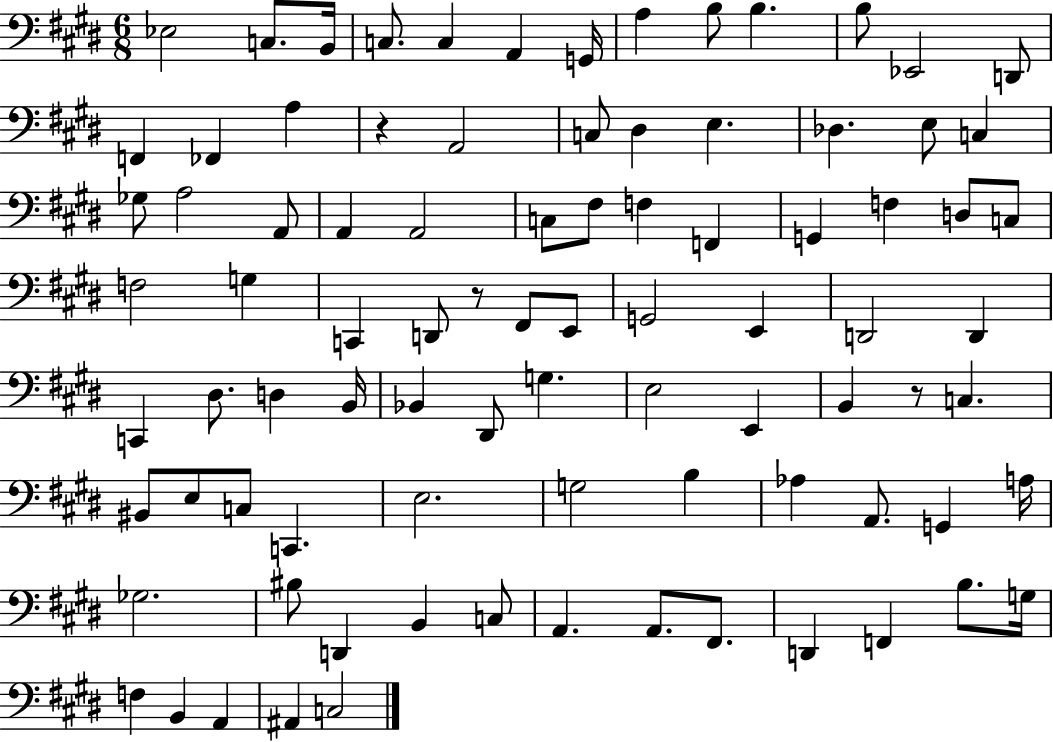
X:1
T:
M:6/8
L:1/8
K:E clef=bass
_E,4 =C,3/2 B,,/2 | =C,3/2 =C,2 A,,2 =G,,/2 | A,2 B, B,3 | B, _E,,4 =D,, |
=F,,2 _F,,2 A,2 | z2 A,,4 | =C, D,2 E,3 | _D,3 E, =C,2 |
_G, A,4 A,, | A,,2 A,,4 | =C, F, =F,2 =F,,2 | =G,,2 =F,2 =D, =C, |
=F,4 =G,2 | =C,,2 =D,, z F,, E,, | =G,,4 E,,2 | =D,,4 =D,,2 |
=C,,2 D,3/2 =D,2 B,,/2 | _B,,2 D,, =G,3 | E,4 E,,2 | B,,2 z =C,3 |
^B,, E, =C, =C,,3 | E,6 | =G,4 B,2 | _A,2 =A,,3/2 =G,,2 =A,/2 |
_G,6 | ^B, =D,,2 =B,,2 =C, | A,,3 A,,3/2 F,,3/2 | =D,,2 =F,,2 B,3/2 =G,/2 |
=F,2 B,,2 A,,2 | ^A,,2 =C,4 |]